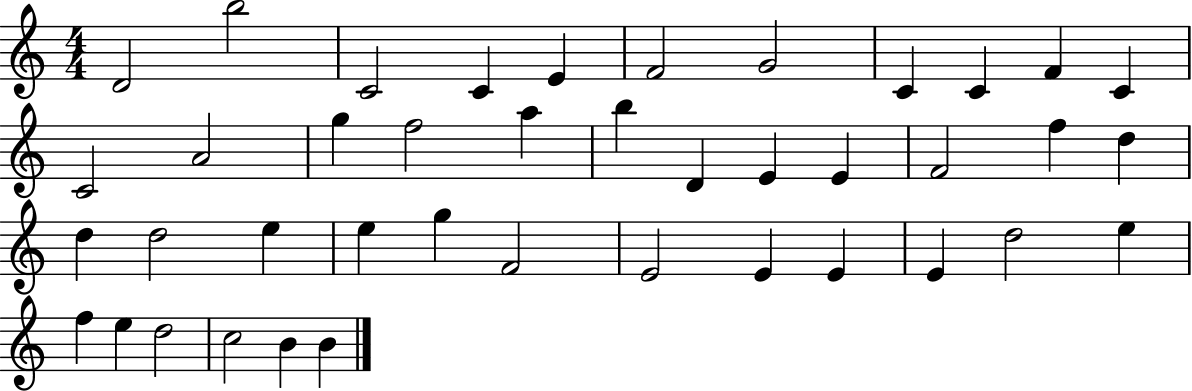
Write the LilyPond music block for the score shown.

{
  \clef treble
  \numericTimeSignature
  \time 4/4
  \key c \major
  d'2 b''2 | c'2 c'4 e'4 | f'2 g'2 | c'4 c'4 f'4 c'4 | \break c'2 a'2 | g''4 f''2 a''4 | b''4 d'4 e'4 e'4 | f'2 f''4 d''4 | \break d''4 d''2 e''4 | e''4 g''4 f'2 | e'2 e'4 e'4 | e'4 d''2 e''4 | \break f''4 e''4 d''2 | c''2 b'4 b'4 | \bar "|."
}